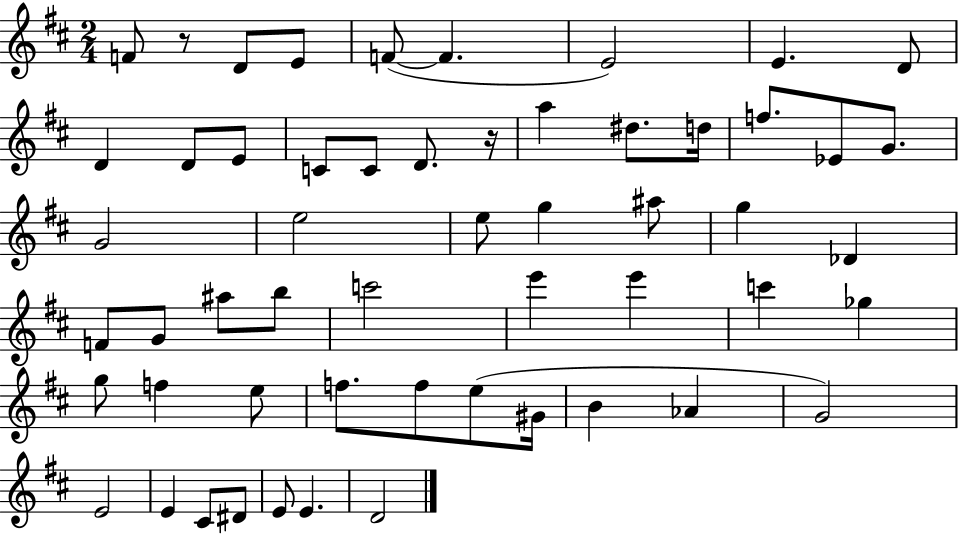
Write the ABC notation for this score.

X:1
T:
M:2/4
L:1/8
K:D
=F z D E | (=F- =F3 | E4) | E3 D |
D2 D E | =C =C D3/2 z/2 | a2 ^d3/2 =d/2 | =f3/2 _E G3/2 |
G4 | e4 | e g2 ^a | g2 _D2 |
=F G ^a b | =c'4 | e'2 e'2 | =c'2 _g2 |
g =f2 e | =f3/2 =f (e ^G/2 | B2 _A2 | G4) |
E4 | E2 C ^D | E E3 | D4 |]